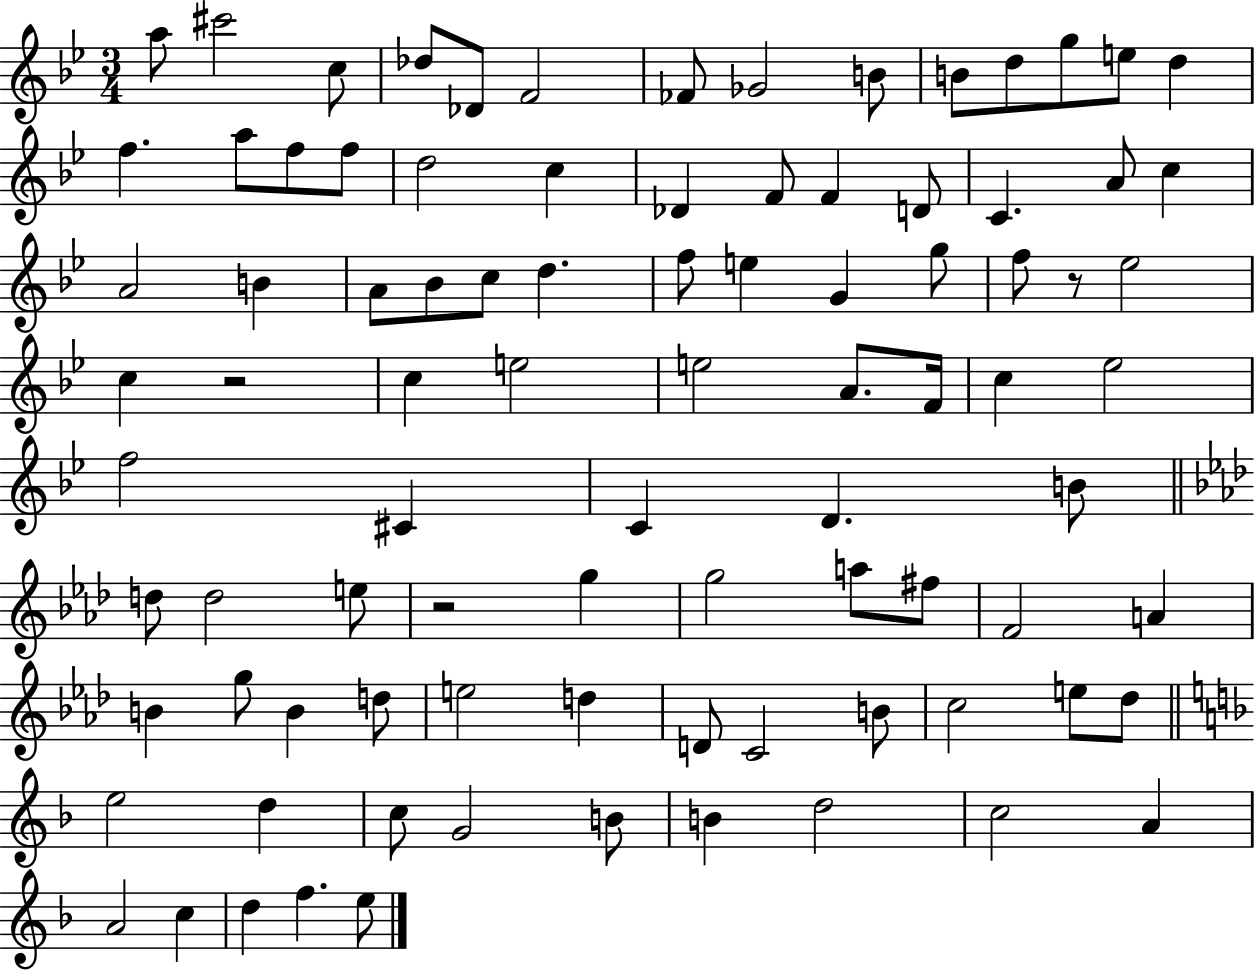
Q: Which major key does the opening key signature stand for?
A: Bb major